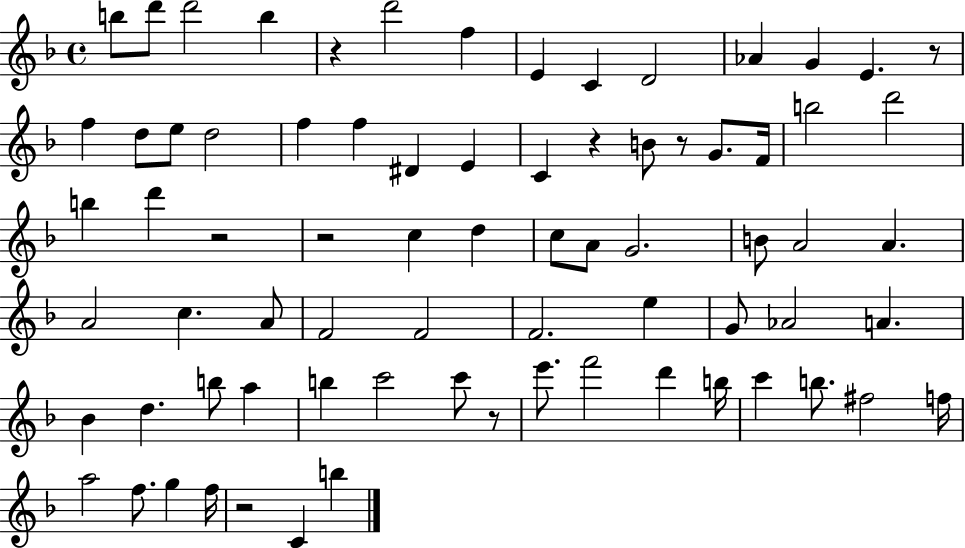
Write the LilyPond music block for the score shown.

{
  \clef treble
  \time 4/4
  \defaultTimeSignature
  \key f \major
  b''8 d'''8 d'''2 b''4 | r4 d'''2 f''4 | e'4 c'4 d'2 | aes'4 g'4 e'4. r8 | \break f''4 d''8 e''8 d''2 | f''4 f''4 dis'4 e'4 | c'4 r4 b'8 r8 g'8. f'16 | b''2 d'''2 | \break b''4 d'''4 r2 | r2 c''4 d''4 | c''8 a'8 g'2. | b'8 a'2 a'4. | \break a'2 c''4. a'8 | f'2 f'2 | f'2. e''4 | g'8 aes'2 a'4. | \break bes'4 d''4. b''8 a''4 | b''4 c'''2 c'''8 r8 | e'''8. f'''2 d'''4 b''16 | c'''4 b''8. fis''2 f''16 | \break a''2 f''8. g''4 f''16 | r2 c'4 b''4 | \bar "|."
}